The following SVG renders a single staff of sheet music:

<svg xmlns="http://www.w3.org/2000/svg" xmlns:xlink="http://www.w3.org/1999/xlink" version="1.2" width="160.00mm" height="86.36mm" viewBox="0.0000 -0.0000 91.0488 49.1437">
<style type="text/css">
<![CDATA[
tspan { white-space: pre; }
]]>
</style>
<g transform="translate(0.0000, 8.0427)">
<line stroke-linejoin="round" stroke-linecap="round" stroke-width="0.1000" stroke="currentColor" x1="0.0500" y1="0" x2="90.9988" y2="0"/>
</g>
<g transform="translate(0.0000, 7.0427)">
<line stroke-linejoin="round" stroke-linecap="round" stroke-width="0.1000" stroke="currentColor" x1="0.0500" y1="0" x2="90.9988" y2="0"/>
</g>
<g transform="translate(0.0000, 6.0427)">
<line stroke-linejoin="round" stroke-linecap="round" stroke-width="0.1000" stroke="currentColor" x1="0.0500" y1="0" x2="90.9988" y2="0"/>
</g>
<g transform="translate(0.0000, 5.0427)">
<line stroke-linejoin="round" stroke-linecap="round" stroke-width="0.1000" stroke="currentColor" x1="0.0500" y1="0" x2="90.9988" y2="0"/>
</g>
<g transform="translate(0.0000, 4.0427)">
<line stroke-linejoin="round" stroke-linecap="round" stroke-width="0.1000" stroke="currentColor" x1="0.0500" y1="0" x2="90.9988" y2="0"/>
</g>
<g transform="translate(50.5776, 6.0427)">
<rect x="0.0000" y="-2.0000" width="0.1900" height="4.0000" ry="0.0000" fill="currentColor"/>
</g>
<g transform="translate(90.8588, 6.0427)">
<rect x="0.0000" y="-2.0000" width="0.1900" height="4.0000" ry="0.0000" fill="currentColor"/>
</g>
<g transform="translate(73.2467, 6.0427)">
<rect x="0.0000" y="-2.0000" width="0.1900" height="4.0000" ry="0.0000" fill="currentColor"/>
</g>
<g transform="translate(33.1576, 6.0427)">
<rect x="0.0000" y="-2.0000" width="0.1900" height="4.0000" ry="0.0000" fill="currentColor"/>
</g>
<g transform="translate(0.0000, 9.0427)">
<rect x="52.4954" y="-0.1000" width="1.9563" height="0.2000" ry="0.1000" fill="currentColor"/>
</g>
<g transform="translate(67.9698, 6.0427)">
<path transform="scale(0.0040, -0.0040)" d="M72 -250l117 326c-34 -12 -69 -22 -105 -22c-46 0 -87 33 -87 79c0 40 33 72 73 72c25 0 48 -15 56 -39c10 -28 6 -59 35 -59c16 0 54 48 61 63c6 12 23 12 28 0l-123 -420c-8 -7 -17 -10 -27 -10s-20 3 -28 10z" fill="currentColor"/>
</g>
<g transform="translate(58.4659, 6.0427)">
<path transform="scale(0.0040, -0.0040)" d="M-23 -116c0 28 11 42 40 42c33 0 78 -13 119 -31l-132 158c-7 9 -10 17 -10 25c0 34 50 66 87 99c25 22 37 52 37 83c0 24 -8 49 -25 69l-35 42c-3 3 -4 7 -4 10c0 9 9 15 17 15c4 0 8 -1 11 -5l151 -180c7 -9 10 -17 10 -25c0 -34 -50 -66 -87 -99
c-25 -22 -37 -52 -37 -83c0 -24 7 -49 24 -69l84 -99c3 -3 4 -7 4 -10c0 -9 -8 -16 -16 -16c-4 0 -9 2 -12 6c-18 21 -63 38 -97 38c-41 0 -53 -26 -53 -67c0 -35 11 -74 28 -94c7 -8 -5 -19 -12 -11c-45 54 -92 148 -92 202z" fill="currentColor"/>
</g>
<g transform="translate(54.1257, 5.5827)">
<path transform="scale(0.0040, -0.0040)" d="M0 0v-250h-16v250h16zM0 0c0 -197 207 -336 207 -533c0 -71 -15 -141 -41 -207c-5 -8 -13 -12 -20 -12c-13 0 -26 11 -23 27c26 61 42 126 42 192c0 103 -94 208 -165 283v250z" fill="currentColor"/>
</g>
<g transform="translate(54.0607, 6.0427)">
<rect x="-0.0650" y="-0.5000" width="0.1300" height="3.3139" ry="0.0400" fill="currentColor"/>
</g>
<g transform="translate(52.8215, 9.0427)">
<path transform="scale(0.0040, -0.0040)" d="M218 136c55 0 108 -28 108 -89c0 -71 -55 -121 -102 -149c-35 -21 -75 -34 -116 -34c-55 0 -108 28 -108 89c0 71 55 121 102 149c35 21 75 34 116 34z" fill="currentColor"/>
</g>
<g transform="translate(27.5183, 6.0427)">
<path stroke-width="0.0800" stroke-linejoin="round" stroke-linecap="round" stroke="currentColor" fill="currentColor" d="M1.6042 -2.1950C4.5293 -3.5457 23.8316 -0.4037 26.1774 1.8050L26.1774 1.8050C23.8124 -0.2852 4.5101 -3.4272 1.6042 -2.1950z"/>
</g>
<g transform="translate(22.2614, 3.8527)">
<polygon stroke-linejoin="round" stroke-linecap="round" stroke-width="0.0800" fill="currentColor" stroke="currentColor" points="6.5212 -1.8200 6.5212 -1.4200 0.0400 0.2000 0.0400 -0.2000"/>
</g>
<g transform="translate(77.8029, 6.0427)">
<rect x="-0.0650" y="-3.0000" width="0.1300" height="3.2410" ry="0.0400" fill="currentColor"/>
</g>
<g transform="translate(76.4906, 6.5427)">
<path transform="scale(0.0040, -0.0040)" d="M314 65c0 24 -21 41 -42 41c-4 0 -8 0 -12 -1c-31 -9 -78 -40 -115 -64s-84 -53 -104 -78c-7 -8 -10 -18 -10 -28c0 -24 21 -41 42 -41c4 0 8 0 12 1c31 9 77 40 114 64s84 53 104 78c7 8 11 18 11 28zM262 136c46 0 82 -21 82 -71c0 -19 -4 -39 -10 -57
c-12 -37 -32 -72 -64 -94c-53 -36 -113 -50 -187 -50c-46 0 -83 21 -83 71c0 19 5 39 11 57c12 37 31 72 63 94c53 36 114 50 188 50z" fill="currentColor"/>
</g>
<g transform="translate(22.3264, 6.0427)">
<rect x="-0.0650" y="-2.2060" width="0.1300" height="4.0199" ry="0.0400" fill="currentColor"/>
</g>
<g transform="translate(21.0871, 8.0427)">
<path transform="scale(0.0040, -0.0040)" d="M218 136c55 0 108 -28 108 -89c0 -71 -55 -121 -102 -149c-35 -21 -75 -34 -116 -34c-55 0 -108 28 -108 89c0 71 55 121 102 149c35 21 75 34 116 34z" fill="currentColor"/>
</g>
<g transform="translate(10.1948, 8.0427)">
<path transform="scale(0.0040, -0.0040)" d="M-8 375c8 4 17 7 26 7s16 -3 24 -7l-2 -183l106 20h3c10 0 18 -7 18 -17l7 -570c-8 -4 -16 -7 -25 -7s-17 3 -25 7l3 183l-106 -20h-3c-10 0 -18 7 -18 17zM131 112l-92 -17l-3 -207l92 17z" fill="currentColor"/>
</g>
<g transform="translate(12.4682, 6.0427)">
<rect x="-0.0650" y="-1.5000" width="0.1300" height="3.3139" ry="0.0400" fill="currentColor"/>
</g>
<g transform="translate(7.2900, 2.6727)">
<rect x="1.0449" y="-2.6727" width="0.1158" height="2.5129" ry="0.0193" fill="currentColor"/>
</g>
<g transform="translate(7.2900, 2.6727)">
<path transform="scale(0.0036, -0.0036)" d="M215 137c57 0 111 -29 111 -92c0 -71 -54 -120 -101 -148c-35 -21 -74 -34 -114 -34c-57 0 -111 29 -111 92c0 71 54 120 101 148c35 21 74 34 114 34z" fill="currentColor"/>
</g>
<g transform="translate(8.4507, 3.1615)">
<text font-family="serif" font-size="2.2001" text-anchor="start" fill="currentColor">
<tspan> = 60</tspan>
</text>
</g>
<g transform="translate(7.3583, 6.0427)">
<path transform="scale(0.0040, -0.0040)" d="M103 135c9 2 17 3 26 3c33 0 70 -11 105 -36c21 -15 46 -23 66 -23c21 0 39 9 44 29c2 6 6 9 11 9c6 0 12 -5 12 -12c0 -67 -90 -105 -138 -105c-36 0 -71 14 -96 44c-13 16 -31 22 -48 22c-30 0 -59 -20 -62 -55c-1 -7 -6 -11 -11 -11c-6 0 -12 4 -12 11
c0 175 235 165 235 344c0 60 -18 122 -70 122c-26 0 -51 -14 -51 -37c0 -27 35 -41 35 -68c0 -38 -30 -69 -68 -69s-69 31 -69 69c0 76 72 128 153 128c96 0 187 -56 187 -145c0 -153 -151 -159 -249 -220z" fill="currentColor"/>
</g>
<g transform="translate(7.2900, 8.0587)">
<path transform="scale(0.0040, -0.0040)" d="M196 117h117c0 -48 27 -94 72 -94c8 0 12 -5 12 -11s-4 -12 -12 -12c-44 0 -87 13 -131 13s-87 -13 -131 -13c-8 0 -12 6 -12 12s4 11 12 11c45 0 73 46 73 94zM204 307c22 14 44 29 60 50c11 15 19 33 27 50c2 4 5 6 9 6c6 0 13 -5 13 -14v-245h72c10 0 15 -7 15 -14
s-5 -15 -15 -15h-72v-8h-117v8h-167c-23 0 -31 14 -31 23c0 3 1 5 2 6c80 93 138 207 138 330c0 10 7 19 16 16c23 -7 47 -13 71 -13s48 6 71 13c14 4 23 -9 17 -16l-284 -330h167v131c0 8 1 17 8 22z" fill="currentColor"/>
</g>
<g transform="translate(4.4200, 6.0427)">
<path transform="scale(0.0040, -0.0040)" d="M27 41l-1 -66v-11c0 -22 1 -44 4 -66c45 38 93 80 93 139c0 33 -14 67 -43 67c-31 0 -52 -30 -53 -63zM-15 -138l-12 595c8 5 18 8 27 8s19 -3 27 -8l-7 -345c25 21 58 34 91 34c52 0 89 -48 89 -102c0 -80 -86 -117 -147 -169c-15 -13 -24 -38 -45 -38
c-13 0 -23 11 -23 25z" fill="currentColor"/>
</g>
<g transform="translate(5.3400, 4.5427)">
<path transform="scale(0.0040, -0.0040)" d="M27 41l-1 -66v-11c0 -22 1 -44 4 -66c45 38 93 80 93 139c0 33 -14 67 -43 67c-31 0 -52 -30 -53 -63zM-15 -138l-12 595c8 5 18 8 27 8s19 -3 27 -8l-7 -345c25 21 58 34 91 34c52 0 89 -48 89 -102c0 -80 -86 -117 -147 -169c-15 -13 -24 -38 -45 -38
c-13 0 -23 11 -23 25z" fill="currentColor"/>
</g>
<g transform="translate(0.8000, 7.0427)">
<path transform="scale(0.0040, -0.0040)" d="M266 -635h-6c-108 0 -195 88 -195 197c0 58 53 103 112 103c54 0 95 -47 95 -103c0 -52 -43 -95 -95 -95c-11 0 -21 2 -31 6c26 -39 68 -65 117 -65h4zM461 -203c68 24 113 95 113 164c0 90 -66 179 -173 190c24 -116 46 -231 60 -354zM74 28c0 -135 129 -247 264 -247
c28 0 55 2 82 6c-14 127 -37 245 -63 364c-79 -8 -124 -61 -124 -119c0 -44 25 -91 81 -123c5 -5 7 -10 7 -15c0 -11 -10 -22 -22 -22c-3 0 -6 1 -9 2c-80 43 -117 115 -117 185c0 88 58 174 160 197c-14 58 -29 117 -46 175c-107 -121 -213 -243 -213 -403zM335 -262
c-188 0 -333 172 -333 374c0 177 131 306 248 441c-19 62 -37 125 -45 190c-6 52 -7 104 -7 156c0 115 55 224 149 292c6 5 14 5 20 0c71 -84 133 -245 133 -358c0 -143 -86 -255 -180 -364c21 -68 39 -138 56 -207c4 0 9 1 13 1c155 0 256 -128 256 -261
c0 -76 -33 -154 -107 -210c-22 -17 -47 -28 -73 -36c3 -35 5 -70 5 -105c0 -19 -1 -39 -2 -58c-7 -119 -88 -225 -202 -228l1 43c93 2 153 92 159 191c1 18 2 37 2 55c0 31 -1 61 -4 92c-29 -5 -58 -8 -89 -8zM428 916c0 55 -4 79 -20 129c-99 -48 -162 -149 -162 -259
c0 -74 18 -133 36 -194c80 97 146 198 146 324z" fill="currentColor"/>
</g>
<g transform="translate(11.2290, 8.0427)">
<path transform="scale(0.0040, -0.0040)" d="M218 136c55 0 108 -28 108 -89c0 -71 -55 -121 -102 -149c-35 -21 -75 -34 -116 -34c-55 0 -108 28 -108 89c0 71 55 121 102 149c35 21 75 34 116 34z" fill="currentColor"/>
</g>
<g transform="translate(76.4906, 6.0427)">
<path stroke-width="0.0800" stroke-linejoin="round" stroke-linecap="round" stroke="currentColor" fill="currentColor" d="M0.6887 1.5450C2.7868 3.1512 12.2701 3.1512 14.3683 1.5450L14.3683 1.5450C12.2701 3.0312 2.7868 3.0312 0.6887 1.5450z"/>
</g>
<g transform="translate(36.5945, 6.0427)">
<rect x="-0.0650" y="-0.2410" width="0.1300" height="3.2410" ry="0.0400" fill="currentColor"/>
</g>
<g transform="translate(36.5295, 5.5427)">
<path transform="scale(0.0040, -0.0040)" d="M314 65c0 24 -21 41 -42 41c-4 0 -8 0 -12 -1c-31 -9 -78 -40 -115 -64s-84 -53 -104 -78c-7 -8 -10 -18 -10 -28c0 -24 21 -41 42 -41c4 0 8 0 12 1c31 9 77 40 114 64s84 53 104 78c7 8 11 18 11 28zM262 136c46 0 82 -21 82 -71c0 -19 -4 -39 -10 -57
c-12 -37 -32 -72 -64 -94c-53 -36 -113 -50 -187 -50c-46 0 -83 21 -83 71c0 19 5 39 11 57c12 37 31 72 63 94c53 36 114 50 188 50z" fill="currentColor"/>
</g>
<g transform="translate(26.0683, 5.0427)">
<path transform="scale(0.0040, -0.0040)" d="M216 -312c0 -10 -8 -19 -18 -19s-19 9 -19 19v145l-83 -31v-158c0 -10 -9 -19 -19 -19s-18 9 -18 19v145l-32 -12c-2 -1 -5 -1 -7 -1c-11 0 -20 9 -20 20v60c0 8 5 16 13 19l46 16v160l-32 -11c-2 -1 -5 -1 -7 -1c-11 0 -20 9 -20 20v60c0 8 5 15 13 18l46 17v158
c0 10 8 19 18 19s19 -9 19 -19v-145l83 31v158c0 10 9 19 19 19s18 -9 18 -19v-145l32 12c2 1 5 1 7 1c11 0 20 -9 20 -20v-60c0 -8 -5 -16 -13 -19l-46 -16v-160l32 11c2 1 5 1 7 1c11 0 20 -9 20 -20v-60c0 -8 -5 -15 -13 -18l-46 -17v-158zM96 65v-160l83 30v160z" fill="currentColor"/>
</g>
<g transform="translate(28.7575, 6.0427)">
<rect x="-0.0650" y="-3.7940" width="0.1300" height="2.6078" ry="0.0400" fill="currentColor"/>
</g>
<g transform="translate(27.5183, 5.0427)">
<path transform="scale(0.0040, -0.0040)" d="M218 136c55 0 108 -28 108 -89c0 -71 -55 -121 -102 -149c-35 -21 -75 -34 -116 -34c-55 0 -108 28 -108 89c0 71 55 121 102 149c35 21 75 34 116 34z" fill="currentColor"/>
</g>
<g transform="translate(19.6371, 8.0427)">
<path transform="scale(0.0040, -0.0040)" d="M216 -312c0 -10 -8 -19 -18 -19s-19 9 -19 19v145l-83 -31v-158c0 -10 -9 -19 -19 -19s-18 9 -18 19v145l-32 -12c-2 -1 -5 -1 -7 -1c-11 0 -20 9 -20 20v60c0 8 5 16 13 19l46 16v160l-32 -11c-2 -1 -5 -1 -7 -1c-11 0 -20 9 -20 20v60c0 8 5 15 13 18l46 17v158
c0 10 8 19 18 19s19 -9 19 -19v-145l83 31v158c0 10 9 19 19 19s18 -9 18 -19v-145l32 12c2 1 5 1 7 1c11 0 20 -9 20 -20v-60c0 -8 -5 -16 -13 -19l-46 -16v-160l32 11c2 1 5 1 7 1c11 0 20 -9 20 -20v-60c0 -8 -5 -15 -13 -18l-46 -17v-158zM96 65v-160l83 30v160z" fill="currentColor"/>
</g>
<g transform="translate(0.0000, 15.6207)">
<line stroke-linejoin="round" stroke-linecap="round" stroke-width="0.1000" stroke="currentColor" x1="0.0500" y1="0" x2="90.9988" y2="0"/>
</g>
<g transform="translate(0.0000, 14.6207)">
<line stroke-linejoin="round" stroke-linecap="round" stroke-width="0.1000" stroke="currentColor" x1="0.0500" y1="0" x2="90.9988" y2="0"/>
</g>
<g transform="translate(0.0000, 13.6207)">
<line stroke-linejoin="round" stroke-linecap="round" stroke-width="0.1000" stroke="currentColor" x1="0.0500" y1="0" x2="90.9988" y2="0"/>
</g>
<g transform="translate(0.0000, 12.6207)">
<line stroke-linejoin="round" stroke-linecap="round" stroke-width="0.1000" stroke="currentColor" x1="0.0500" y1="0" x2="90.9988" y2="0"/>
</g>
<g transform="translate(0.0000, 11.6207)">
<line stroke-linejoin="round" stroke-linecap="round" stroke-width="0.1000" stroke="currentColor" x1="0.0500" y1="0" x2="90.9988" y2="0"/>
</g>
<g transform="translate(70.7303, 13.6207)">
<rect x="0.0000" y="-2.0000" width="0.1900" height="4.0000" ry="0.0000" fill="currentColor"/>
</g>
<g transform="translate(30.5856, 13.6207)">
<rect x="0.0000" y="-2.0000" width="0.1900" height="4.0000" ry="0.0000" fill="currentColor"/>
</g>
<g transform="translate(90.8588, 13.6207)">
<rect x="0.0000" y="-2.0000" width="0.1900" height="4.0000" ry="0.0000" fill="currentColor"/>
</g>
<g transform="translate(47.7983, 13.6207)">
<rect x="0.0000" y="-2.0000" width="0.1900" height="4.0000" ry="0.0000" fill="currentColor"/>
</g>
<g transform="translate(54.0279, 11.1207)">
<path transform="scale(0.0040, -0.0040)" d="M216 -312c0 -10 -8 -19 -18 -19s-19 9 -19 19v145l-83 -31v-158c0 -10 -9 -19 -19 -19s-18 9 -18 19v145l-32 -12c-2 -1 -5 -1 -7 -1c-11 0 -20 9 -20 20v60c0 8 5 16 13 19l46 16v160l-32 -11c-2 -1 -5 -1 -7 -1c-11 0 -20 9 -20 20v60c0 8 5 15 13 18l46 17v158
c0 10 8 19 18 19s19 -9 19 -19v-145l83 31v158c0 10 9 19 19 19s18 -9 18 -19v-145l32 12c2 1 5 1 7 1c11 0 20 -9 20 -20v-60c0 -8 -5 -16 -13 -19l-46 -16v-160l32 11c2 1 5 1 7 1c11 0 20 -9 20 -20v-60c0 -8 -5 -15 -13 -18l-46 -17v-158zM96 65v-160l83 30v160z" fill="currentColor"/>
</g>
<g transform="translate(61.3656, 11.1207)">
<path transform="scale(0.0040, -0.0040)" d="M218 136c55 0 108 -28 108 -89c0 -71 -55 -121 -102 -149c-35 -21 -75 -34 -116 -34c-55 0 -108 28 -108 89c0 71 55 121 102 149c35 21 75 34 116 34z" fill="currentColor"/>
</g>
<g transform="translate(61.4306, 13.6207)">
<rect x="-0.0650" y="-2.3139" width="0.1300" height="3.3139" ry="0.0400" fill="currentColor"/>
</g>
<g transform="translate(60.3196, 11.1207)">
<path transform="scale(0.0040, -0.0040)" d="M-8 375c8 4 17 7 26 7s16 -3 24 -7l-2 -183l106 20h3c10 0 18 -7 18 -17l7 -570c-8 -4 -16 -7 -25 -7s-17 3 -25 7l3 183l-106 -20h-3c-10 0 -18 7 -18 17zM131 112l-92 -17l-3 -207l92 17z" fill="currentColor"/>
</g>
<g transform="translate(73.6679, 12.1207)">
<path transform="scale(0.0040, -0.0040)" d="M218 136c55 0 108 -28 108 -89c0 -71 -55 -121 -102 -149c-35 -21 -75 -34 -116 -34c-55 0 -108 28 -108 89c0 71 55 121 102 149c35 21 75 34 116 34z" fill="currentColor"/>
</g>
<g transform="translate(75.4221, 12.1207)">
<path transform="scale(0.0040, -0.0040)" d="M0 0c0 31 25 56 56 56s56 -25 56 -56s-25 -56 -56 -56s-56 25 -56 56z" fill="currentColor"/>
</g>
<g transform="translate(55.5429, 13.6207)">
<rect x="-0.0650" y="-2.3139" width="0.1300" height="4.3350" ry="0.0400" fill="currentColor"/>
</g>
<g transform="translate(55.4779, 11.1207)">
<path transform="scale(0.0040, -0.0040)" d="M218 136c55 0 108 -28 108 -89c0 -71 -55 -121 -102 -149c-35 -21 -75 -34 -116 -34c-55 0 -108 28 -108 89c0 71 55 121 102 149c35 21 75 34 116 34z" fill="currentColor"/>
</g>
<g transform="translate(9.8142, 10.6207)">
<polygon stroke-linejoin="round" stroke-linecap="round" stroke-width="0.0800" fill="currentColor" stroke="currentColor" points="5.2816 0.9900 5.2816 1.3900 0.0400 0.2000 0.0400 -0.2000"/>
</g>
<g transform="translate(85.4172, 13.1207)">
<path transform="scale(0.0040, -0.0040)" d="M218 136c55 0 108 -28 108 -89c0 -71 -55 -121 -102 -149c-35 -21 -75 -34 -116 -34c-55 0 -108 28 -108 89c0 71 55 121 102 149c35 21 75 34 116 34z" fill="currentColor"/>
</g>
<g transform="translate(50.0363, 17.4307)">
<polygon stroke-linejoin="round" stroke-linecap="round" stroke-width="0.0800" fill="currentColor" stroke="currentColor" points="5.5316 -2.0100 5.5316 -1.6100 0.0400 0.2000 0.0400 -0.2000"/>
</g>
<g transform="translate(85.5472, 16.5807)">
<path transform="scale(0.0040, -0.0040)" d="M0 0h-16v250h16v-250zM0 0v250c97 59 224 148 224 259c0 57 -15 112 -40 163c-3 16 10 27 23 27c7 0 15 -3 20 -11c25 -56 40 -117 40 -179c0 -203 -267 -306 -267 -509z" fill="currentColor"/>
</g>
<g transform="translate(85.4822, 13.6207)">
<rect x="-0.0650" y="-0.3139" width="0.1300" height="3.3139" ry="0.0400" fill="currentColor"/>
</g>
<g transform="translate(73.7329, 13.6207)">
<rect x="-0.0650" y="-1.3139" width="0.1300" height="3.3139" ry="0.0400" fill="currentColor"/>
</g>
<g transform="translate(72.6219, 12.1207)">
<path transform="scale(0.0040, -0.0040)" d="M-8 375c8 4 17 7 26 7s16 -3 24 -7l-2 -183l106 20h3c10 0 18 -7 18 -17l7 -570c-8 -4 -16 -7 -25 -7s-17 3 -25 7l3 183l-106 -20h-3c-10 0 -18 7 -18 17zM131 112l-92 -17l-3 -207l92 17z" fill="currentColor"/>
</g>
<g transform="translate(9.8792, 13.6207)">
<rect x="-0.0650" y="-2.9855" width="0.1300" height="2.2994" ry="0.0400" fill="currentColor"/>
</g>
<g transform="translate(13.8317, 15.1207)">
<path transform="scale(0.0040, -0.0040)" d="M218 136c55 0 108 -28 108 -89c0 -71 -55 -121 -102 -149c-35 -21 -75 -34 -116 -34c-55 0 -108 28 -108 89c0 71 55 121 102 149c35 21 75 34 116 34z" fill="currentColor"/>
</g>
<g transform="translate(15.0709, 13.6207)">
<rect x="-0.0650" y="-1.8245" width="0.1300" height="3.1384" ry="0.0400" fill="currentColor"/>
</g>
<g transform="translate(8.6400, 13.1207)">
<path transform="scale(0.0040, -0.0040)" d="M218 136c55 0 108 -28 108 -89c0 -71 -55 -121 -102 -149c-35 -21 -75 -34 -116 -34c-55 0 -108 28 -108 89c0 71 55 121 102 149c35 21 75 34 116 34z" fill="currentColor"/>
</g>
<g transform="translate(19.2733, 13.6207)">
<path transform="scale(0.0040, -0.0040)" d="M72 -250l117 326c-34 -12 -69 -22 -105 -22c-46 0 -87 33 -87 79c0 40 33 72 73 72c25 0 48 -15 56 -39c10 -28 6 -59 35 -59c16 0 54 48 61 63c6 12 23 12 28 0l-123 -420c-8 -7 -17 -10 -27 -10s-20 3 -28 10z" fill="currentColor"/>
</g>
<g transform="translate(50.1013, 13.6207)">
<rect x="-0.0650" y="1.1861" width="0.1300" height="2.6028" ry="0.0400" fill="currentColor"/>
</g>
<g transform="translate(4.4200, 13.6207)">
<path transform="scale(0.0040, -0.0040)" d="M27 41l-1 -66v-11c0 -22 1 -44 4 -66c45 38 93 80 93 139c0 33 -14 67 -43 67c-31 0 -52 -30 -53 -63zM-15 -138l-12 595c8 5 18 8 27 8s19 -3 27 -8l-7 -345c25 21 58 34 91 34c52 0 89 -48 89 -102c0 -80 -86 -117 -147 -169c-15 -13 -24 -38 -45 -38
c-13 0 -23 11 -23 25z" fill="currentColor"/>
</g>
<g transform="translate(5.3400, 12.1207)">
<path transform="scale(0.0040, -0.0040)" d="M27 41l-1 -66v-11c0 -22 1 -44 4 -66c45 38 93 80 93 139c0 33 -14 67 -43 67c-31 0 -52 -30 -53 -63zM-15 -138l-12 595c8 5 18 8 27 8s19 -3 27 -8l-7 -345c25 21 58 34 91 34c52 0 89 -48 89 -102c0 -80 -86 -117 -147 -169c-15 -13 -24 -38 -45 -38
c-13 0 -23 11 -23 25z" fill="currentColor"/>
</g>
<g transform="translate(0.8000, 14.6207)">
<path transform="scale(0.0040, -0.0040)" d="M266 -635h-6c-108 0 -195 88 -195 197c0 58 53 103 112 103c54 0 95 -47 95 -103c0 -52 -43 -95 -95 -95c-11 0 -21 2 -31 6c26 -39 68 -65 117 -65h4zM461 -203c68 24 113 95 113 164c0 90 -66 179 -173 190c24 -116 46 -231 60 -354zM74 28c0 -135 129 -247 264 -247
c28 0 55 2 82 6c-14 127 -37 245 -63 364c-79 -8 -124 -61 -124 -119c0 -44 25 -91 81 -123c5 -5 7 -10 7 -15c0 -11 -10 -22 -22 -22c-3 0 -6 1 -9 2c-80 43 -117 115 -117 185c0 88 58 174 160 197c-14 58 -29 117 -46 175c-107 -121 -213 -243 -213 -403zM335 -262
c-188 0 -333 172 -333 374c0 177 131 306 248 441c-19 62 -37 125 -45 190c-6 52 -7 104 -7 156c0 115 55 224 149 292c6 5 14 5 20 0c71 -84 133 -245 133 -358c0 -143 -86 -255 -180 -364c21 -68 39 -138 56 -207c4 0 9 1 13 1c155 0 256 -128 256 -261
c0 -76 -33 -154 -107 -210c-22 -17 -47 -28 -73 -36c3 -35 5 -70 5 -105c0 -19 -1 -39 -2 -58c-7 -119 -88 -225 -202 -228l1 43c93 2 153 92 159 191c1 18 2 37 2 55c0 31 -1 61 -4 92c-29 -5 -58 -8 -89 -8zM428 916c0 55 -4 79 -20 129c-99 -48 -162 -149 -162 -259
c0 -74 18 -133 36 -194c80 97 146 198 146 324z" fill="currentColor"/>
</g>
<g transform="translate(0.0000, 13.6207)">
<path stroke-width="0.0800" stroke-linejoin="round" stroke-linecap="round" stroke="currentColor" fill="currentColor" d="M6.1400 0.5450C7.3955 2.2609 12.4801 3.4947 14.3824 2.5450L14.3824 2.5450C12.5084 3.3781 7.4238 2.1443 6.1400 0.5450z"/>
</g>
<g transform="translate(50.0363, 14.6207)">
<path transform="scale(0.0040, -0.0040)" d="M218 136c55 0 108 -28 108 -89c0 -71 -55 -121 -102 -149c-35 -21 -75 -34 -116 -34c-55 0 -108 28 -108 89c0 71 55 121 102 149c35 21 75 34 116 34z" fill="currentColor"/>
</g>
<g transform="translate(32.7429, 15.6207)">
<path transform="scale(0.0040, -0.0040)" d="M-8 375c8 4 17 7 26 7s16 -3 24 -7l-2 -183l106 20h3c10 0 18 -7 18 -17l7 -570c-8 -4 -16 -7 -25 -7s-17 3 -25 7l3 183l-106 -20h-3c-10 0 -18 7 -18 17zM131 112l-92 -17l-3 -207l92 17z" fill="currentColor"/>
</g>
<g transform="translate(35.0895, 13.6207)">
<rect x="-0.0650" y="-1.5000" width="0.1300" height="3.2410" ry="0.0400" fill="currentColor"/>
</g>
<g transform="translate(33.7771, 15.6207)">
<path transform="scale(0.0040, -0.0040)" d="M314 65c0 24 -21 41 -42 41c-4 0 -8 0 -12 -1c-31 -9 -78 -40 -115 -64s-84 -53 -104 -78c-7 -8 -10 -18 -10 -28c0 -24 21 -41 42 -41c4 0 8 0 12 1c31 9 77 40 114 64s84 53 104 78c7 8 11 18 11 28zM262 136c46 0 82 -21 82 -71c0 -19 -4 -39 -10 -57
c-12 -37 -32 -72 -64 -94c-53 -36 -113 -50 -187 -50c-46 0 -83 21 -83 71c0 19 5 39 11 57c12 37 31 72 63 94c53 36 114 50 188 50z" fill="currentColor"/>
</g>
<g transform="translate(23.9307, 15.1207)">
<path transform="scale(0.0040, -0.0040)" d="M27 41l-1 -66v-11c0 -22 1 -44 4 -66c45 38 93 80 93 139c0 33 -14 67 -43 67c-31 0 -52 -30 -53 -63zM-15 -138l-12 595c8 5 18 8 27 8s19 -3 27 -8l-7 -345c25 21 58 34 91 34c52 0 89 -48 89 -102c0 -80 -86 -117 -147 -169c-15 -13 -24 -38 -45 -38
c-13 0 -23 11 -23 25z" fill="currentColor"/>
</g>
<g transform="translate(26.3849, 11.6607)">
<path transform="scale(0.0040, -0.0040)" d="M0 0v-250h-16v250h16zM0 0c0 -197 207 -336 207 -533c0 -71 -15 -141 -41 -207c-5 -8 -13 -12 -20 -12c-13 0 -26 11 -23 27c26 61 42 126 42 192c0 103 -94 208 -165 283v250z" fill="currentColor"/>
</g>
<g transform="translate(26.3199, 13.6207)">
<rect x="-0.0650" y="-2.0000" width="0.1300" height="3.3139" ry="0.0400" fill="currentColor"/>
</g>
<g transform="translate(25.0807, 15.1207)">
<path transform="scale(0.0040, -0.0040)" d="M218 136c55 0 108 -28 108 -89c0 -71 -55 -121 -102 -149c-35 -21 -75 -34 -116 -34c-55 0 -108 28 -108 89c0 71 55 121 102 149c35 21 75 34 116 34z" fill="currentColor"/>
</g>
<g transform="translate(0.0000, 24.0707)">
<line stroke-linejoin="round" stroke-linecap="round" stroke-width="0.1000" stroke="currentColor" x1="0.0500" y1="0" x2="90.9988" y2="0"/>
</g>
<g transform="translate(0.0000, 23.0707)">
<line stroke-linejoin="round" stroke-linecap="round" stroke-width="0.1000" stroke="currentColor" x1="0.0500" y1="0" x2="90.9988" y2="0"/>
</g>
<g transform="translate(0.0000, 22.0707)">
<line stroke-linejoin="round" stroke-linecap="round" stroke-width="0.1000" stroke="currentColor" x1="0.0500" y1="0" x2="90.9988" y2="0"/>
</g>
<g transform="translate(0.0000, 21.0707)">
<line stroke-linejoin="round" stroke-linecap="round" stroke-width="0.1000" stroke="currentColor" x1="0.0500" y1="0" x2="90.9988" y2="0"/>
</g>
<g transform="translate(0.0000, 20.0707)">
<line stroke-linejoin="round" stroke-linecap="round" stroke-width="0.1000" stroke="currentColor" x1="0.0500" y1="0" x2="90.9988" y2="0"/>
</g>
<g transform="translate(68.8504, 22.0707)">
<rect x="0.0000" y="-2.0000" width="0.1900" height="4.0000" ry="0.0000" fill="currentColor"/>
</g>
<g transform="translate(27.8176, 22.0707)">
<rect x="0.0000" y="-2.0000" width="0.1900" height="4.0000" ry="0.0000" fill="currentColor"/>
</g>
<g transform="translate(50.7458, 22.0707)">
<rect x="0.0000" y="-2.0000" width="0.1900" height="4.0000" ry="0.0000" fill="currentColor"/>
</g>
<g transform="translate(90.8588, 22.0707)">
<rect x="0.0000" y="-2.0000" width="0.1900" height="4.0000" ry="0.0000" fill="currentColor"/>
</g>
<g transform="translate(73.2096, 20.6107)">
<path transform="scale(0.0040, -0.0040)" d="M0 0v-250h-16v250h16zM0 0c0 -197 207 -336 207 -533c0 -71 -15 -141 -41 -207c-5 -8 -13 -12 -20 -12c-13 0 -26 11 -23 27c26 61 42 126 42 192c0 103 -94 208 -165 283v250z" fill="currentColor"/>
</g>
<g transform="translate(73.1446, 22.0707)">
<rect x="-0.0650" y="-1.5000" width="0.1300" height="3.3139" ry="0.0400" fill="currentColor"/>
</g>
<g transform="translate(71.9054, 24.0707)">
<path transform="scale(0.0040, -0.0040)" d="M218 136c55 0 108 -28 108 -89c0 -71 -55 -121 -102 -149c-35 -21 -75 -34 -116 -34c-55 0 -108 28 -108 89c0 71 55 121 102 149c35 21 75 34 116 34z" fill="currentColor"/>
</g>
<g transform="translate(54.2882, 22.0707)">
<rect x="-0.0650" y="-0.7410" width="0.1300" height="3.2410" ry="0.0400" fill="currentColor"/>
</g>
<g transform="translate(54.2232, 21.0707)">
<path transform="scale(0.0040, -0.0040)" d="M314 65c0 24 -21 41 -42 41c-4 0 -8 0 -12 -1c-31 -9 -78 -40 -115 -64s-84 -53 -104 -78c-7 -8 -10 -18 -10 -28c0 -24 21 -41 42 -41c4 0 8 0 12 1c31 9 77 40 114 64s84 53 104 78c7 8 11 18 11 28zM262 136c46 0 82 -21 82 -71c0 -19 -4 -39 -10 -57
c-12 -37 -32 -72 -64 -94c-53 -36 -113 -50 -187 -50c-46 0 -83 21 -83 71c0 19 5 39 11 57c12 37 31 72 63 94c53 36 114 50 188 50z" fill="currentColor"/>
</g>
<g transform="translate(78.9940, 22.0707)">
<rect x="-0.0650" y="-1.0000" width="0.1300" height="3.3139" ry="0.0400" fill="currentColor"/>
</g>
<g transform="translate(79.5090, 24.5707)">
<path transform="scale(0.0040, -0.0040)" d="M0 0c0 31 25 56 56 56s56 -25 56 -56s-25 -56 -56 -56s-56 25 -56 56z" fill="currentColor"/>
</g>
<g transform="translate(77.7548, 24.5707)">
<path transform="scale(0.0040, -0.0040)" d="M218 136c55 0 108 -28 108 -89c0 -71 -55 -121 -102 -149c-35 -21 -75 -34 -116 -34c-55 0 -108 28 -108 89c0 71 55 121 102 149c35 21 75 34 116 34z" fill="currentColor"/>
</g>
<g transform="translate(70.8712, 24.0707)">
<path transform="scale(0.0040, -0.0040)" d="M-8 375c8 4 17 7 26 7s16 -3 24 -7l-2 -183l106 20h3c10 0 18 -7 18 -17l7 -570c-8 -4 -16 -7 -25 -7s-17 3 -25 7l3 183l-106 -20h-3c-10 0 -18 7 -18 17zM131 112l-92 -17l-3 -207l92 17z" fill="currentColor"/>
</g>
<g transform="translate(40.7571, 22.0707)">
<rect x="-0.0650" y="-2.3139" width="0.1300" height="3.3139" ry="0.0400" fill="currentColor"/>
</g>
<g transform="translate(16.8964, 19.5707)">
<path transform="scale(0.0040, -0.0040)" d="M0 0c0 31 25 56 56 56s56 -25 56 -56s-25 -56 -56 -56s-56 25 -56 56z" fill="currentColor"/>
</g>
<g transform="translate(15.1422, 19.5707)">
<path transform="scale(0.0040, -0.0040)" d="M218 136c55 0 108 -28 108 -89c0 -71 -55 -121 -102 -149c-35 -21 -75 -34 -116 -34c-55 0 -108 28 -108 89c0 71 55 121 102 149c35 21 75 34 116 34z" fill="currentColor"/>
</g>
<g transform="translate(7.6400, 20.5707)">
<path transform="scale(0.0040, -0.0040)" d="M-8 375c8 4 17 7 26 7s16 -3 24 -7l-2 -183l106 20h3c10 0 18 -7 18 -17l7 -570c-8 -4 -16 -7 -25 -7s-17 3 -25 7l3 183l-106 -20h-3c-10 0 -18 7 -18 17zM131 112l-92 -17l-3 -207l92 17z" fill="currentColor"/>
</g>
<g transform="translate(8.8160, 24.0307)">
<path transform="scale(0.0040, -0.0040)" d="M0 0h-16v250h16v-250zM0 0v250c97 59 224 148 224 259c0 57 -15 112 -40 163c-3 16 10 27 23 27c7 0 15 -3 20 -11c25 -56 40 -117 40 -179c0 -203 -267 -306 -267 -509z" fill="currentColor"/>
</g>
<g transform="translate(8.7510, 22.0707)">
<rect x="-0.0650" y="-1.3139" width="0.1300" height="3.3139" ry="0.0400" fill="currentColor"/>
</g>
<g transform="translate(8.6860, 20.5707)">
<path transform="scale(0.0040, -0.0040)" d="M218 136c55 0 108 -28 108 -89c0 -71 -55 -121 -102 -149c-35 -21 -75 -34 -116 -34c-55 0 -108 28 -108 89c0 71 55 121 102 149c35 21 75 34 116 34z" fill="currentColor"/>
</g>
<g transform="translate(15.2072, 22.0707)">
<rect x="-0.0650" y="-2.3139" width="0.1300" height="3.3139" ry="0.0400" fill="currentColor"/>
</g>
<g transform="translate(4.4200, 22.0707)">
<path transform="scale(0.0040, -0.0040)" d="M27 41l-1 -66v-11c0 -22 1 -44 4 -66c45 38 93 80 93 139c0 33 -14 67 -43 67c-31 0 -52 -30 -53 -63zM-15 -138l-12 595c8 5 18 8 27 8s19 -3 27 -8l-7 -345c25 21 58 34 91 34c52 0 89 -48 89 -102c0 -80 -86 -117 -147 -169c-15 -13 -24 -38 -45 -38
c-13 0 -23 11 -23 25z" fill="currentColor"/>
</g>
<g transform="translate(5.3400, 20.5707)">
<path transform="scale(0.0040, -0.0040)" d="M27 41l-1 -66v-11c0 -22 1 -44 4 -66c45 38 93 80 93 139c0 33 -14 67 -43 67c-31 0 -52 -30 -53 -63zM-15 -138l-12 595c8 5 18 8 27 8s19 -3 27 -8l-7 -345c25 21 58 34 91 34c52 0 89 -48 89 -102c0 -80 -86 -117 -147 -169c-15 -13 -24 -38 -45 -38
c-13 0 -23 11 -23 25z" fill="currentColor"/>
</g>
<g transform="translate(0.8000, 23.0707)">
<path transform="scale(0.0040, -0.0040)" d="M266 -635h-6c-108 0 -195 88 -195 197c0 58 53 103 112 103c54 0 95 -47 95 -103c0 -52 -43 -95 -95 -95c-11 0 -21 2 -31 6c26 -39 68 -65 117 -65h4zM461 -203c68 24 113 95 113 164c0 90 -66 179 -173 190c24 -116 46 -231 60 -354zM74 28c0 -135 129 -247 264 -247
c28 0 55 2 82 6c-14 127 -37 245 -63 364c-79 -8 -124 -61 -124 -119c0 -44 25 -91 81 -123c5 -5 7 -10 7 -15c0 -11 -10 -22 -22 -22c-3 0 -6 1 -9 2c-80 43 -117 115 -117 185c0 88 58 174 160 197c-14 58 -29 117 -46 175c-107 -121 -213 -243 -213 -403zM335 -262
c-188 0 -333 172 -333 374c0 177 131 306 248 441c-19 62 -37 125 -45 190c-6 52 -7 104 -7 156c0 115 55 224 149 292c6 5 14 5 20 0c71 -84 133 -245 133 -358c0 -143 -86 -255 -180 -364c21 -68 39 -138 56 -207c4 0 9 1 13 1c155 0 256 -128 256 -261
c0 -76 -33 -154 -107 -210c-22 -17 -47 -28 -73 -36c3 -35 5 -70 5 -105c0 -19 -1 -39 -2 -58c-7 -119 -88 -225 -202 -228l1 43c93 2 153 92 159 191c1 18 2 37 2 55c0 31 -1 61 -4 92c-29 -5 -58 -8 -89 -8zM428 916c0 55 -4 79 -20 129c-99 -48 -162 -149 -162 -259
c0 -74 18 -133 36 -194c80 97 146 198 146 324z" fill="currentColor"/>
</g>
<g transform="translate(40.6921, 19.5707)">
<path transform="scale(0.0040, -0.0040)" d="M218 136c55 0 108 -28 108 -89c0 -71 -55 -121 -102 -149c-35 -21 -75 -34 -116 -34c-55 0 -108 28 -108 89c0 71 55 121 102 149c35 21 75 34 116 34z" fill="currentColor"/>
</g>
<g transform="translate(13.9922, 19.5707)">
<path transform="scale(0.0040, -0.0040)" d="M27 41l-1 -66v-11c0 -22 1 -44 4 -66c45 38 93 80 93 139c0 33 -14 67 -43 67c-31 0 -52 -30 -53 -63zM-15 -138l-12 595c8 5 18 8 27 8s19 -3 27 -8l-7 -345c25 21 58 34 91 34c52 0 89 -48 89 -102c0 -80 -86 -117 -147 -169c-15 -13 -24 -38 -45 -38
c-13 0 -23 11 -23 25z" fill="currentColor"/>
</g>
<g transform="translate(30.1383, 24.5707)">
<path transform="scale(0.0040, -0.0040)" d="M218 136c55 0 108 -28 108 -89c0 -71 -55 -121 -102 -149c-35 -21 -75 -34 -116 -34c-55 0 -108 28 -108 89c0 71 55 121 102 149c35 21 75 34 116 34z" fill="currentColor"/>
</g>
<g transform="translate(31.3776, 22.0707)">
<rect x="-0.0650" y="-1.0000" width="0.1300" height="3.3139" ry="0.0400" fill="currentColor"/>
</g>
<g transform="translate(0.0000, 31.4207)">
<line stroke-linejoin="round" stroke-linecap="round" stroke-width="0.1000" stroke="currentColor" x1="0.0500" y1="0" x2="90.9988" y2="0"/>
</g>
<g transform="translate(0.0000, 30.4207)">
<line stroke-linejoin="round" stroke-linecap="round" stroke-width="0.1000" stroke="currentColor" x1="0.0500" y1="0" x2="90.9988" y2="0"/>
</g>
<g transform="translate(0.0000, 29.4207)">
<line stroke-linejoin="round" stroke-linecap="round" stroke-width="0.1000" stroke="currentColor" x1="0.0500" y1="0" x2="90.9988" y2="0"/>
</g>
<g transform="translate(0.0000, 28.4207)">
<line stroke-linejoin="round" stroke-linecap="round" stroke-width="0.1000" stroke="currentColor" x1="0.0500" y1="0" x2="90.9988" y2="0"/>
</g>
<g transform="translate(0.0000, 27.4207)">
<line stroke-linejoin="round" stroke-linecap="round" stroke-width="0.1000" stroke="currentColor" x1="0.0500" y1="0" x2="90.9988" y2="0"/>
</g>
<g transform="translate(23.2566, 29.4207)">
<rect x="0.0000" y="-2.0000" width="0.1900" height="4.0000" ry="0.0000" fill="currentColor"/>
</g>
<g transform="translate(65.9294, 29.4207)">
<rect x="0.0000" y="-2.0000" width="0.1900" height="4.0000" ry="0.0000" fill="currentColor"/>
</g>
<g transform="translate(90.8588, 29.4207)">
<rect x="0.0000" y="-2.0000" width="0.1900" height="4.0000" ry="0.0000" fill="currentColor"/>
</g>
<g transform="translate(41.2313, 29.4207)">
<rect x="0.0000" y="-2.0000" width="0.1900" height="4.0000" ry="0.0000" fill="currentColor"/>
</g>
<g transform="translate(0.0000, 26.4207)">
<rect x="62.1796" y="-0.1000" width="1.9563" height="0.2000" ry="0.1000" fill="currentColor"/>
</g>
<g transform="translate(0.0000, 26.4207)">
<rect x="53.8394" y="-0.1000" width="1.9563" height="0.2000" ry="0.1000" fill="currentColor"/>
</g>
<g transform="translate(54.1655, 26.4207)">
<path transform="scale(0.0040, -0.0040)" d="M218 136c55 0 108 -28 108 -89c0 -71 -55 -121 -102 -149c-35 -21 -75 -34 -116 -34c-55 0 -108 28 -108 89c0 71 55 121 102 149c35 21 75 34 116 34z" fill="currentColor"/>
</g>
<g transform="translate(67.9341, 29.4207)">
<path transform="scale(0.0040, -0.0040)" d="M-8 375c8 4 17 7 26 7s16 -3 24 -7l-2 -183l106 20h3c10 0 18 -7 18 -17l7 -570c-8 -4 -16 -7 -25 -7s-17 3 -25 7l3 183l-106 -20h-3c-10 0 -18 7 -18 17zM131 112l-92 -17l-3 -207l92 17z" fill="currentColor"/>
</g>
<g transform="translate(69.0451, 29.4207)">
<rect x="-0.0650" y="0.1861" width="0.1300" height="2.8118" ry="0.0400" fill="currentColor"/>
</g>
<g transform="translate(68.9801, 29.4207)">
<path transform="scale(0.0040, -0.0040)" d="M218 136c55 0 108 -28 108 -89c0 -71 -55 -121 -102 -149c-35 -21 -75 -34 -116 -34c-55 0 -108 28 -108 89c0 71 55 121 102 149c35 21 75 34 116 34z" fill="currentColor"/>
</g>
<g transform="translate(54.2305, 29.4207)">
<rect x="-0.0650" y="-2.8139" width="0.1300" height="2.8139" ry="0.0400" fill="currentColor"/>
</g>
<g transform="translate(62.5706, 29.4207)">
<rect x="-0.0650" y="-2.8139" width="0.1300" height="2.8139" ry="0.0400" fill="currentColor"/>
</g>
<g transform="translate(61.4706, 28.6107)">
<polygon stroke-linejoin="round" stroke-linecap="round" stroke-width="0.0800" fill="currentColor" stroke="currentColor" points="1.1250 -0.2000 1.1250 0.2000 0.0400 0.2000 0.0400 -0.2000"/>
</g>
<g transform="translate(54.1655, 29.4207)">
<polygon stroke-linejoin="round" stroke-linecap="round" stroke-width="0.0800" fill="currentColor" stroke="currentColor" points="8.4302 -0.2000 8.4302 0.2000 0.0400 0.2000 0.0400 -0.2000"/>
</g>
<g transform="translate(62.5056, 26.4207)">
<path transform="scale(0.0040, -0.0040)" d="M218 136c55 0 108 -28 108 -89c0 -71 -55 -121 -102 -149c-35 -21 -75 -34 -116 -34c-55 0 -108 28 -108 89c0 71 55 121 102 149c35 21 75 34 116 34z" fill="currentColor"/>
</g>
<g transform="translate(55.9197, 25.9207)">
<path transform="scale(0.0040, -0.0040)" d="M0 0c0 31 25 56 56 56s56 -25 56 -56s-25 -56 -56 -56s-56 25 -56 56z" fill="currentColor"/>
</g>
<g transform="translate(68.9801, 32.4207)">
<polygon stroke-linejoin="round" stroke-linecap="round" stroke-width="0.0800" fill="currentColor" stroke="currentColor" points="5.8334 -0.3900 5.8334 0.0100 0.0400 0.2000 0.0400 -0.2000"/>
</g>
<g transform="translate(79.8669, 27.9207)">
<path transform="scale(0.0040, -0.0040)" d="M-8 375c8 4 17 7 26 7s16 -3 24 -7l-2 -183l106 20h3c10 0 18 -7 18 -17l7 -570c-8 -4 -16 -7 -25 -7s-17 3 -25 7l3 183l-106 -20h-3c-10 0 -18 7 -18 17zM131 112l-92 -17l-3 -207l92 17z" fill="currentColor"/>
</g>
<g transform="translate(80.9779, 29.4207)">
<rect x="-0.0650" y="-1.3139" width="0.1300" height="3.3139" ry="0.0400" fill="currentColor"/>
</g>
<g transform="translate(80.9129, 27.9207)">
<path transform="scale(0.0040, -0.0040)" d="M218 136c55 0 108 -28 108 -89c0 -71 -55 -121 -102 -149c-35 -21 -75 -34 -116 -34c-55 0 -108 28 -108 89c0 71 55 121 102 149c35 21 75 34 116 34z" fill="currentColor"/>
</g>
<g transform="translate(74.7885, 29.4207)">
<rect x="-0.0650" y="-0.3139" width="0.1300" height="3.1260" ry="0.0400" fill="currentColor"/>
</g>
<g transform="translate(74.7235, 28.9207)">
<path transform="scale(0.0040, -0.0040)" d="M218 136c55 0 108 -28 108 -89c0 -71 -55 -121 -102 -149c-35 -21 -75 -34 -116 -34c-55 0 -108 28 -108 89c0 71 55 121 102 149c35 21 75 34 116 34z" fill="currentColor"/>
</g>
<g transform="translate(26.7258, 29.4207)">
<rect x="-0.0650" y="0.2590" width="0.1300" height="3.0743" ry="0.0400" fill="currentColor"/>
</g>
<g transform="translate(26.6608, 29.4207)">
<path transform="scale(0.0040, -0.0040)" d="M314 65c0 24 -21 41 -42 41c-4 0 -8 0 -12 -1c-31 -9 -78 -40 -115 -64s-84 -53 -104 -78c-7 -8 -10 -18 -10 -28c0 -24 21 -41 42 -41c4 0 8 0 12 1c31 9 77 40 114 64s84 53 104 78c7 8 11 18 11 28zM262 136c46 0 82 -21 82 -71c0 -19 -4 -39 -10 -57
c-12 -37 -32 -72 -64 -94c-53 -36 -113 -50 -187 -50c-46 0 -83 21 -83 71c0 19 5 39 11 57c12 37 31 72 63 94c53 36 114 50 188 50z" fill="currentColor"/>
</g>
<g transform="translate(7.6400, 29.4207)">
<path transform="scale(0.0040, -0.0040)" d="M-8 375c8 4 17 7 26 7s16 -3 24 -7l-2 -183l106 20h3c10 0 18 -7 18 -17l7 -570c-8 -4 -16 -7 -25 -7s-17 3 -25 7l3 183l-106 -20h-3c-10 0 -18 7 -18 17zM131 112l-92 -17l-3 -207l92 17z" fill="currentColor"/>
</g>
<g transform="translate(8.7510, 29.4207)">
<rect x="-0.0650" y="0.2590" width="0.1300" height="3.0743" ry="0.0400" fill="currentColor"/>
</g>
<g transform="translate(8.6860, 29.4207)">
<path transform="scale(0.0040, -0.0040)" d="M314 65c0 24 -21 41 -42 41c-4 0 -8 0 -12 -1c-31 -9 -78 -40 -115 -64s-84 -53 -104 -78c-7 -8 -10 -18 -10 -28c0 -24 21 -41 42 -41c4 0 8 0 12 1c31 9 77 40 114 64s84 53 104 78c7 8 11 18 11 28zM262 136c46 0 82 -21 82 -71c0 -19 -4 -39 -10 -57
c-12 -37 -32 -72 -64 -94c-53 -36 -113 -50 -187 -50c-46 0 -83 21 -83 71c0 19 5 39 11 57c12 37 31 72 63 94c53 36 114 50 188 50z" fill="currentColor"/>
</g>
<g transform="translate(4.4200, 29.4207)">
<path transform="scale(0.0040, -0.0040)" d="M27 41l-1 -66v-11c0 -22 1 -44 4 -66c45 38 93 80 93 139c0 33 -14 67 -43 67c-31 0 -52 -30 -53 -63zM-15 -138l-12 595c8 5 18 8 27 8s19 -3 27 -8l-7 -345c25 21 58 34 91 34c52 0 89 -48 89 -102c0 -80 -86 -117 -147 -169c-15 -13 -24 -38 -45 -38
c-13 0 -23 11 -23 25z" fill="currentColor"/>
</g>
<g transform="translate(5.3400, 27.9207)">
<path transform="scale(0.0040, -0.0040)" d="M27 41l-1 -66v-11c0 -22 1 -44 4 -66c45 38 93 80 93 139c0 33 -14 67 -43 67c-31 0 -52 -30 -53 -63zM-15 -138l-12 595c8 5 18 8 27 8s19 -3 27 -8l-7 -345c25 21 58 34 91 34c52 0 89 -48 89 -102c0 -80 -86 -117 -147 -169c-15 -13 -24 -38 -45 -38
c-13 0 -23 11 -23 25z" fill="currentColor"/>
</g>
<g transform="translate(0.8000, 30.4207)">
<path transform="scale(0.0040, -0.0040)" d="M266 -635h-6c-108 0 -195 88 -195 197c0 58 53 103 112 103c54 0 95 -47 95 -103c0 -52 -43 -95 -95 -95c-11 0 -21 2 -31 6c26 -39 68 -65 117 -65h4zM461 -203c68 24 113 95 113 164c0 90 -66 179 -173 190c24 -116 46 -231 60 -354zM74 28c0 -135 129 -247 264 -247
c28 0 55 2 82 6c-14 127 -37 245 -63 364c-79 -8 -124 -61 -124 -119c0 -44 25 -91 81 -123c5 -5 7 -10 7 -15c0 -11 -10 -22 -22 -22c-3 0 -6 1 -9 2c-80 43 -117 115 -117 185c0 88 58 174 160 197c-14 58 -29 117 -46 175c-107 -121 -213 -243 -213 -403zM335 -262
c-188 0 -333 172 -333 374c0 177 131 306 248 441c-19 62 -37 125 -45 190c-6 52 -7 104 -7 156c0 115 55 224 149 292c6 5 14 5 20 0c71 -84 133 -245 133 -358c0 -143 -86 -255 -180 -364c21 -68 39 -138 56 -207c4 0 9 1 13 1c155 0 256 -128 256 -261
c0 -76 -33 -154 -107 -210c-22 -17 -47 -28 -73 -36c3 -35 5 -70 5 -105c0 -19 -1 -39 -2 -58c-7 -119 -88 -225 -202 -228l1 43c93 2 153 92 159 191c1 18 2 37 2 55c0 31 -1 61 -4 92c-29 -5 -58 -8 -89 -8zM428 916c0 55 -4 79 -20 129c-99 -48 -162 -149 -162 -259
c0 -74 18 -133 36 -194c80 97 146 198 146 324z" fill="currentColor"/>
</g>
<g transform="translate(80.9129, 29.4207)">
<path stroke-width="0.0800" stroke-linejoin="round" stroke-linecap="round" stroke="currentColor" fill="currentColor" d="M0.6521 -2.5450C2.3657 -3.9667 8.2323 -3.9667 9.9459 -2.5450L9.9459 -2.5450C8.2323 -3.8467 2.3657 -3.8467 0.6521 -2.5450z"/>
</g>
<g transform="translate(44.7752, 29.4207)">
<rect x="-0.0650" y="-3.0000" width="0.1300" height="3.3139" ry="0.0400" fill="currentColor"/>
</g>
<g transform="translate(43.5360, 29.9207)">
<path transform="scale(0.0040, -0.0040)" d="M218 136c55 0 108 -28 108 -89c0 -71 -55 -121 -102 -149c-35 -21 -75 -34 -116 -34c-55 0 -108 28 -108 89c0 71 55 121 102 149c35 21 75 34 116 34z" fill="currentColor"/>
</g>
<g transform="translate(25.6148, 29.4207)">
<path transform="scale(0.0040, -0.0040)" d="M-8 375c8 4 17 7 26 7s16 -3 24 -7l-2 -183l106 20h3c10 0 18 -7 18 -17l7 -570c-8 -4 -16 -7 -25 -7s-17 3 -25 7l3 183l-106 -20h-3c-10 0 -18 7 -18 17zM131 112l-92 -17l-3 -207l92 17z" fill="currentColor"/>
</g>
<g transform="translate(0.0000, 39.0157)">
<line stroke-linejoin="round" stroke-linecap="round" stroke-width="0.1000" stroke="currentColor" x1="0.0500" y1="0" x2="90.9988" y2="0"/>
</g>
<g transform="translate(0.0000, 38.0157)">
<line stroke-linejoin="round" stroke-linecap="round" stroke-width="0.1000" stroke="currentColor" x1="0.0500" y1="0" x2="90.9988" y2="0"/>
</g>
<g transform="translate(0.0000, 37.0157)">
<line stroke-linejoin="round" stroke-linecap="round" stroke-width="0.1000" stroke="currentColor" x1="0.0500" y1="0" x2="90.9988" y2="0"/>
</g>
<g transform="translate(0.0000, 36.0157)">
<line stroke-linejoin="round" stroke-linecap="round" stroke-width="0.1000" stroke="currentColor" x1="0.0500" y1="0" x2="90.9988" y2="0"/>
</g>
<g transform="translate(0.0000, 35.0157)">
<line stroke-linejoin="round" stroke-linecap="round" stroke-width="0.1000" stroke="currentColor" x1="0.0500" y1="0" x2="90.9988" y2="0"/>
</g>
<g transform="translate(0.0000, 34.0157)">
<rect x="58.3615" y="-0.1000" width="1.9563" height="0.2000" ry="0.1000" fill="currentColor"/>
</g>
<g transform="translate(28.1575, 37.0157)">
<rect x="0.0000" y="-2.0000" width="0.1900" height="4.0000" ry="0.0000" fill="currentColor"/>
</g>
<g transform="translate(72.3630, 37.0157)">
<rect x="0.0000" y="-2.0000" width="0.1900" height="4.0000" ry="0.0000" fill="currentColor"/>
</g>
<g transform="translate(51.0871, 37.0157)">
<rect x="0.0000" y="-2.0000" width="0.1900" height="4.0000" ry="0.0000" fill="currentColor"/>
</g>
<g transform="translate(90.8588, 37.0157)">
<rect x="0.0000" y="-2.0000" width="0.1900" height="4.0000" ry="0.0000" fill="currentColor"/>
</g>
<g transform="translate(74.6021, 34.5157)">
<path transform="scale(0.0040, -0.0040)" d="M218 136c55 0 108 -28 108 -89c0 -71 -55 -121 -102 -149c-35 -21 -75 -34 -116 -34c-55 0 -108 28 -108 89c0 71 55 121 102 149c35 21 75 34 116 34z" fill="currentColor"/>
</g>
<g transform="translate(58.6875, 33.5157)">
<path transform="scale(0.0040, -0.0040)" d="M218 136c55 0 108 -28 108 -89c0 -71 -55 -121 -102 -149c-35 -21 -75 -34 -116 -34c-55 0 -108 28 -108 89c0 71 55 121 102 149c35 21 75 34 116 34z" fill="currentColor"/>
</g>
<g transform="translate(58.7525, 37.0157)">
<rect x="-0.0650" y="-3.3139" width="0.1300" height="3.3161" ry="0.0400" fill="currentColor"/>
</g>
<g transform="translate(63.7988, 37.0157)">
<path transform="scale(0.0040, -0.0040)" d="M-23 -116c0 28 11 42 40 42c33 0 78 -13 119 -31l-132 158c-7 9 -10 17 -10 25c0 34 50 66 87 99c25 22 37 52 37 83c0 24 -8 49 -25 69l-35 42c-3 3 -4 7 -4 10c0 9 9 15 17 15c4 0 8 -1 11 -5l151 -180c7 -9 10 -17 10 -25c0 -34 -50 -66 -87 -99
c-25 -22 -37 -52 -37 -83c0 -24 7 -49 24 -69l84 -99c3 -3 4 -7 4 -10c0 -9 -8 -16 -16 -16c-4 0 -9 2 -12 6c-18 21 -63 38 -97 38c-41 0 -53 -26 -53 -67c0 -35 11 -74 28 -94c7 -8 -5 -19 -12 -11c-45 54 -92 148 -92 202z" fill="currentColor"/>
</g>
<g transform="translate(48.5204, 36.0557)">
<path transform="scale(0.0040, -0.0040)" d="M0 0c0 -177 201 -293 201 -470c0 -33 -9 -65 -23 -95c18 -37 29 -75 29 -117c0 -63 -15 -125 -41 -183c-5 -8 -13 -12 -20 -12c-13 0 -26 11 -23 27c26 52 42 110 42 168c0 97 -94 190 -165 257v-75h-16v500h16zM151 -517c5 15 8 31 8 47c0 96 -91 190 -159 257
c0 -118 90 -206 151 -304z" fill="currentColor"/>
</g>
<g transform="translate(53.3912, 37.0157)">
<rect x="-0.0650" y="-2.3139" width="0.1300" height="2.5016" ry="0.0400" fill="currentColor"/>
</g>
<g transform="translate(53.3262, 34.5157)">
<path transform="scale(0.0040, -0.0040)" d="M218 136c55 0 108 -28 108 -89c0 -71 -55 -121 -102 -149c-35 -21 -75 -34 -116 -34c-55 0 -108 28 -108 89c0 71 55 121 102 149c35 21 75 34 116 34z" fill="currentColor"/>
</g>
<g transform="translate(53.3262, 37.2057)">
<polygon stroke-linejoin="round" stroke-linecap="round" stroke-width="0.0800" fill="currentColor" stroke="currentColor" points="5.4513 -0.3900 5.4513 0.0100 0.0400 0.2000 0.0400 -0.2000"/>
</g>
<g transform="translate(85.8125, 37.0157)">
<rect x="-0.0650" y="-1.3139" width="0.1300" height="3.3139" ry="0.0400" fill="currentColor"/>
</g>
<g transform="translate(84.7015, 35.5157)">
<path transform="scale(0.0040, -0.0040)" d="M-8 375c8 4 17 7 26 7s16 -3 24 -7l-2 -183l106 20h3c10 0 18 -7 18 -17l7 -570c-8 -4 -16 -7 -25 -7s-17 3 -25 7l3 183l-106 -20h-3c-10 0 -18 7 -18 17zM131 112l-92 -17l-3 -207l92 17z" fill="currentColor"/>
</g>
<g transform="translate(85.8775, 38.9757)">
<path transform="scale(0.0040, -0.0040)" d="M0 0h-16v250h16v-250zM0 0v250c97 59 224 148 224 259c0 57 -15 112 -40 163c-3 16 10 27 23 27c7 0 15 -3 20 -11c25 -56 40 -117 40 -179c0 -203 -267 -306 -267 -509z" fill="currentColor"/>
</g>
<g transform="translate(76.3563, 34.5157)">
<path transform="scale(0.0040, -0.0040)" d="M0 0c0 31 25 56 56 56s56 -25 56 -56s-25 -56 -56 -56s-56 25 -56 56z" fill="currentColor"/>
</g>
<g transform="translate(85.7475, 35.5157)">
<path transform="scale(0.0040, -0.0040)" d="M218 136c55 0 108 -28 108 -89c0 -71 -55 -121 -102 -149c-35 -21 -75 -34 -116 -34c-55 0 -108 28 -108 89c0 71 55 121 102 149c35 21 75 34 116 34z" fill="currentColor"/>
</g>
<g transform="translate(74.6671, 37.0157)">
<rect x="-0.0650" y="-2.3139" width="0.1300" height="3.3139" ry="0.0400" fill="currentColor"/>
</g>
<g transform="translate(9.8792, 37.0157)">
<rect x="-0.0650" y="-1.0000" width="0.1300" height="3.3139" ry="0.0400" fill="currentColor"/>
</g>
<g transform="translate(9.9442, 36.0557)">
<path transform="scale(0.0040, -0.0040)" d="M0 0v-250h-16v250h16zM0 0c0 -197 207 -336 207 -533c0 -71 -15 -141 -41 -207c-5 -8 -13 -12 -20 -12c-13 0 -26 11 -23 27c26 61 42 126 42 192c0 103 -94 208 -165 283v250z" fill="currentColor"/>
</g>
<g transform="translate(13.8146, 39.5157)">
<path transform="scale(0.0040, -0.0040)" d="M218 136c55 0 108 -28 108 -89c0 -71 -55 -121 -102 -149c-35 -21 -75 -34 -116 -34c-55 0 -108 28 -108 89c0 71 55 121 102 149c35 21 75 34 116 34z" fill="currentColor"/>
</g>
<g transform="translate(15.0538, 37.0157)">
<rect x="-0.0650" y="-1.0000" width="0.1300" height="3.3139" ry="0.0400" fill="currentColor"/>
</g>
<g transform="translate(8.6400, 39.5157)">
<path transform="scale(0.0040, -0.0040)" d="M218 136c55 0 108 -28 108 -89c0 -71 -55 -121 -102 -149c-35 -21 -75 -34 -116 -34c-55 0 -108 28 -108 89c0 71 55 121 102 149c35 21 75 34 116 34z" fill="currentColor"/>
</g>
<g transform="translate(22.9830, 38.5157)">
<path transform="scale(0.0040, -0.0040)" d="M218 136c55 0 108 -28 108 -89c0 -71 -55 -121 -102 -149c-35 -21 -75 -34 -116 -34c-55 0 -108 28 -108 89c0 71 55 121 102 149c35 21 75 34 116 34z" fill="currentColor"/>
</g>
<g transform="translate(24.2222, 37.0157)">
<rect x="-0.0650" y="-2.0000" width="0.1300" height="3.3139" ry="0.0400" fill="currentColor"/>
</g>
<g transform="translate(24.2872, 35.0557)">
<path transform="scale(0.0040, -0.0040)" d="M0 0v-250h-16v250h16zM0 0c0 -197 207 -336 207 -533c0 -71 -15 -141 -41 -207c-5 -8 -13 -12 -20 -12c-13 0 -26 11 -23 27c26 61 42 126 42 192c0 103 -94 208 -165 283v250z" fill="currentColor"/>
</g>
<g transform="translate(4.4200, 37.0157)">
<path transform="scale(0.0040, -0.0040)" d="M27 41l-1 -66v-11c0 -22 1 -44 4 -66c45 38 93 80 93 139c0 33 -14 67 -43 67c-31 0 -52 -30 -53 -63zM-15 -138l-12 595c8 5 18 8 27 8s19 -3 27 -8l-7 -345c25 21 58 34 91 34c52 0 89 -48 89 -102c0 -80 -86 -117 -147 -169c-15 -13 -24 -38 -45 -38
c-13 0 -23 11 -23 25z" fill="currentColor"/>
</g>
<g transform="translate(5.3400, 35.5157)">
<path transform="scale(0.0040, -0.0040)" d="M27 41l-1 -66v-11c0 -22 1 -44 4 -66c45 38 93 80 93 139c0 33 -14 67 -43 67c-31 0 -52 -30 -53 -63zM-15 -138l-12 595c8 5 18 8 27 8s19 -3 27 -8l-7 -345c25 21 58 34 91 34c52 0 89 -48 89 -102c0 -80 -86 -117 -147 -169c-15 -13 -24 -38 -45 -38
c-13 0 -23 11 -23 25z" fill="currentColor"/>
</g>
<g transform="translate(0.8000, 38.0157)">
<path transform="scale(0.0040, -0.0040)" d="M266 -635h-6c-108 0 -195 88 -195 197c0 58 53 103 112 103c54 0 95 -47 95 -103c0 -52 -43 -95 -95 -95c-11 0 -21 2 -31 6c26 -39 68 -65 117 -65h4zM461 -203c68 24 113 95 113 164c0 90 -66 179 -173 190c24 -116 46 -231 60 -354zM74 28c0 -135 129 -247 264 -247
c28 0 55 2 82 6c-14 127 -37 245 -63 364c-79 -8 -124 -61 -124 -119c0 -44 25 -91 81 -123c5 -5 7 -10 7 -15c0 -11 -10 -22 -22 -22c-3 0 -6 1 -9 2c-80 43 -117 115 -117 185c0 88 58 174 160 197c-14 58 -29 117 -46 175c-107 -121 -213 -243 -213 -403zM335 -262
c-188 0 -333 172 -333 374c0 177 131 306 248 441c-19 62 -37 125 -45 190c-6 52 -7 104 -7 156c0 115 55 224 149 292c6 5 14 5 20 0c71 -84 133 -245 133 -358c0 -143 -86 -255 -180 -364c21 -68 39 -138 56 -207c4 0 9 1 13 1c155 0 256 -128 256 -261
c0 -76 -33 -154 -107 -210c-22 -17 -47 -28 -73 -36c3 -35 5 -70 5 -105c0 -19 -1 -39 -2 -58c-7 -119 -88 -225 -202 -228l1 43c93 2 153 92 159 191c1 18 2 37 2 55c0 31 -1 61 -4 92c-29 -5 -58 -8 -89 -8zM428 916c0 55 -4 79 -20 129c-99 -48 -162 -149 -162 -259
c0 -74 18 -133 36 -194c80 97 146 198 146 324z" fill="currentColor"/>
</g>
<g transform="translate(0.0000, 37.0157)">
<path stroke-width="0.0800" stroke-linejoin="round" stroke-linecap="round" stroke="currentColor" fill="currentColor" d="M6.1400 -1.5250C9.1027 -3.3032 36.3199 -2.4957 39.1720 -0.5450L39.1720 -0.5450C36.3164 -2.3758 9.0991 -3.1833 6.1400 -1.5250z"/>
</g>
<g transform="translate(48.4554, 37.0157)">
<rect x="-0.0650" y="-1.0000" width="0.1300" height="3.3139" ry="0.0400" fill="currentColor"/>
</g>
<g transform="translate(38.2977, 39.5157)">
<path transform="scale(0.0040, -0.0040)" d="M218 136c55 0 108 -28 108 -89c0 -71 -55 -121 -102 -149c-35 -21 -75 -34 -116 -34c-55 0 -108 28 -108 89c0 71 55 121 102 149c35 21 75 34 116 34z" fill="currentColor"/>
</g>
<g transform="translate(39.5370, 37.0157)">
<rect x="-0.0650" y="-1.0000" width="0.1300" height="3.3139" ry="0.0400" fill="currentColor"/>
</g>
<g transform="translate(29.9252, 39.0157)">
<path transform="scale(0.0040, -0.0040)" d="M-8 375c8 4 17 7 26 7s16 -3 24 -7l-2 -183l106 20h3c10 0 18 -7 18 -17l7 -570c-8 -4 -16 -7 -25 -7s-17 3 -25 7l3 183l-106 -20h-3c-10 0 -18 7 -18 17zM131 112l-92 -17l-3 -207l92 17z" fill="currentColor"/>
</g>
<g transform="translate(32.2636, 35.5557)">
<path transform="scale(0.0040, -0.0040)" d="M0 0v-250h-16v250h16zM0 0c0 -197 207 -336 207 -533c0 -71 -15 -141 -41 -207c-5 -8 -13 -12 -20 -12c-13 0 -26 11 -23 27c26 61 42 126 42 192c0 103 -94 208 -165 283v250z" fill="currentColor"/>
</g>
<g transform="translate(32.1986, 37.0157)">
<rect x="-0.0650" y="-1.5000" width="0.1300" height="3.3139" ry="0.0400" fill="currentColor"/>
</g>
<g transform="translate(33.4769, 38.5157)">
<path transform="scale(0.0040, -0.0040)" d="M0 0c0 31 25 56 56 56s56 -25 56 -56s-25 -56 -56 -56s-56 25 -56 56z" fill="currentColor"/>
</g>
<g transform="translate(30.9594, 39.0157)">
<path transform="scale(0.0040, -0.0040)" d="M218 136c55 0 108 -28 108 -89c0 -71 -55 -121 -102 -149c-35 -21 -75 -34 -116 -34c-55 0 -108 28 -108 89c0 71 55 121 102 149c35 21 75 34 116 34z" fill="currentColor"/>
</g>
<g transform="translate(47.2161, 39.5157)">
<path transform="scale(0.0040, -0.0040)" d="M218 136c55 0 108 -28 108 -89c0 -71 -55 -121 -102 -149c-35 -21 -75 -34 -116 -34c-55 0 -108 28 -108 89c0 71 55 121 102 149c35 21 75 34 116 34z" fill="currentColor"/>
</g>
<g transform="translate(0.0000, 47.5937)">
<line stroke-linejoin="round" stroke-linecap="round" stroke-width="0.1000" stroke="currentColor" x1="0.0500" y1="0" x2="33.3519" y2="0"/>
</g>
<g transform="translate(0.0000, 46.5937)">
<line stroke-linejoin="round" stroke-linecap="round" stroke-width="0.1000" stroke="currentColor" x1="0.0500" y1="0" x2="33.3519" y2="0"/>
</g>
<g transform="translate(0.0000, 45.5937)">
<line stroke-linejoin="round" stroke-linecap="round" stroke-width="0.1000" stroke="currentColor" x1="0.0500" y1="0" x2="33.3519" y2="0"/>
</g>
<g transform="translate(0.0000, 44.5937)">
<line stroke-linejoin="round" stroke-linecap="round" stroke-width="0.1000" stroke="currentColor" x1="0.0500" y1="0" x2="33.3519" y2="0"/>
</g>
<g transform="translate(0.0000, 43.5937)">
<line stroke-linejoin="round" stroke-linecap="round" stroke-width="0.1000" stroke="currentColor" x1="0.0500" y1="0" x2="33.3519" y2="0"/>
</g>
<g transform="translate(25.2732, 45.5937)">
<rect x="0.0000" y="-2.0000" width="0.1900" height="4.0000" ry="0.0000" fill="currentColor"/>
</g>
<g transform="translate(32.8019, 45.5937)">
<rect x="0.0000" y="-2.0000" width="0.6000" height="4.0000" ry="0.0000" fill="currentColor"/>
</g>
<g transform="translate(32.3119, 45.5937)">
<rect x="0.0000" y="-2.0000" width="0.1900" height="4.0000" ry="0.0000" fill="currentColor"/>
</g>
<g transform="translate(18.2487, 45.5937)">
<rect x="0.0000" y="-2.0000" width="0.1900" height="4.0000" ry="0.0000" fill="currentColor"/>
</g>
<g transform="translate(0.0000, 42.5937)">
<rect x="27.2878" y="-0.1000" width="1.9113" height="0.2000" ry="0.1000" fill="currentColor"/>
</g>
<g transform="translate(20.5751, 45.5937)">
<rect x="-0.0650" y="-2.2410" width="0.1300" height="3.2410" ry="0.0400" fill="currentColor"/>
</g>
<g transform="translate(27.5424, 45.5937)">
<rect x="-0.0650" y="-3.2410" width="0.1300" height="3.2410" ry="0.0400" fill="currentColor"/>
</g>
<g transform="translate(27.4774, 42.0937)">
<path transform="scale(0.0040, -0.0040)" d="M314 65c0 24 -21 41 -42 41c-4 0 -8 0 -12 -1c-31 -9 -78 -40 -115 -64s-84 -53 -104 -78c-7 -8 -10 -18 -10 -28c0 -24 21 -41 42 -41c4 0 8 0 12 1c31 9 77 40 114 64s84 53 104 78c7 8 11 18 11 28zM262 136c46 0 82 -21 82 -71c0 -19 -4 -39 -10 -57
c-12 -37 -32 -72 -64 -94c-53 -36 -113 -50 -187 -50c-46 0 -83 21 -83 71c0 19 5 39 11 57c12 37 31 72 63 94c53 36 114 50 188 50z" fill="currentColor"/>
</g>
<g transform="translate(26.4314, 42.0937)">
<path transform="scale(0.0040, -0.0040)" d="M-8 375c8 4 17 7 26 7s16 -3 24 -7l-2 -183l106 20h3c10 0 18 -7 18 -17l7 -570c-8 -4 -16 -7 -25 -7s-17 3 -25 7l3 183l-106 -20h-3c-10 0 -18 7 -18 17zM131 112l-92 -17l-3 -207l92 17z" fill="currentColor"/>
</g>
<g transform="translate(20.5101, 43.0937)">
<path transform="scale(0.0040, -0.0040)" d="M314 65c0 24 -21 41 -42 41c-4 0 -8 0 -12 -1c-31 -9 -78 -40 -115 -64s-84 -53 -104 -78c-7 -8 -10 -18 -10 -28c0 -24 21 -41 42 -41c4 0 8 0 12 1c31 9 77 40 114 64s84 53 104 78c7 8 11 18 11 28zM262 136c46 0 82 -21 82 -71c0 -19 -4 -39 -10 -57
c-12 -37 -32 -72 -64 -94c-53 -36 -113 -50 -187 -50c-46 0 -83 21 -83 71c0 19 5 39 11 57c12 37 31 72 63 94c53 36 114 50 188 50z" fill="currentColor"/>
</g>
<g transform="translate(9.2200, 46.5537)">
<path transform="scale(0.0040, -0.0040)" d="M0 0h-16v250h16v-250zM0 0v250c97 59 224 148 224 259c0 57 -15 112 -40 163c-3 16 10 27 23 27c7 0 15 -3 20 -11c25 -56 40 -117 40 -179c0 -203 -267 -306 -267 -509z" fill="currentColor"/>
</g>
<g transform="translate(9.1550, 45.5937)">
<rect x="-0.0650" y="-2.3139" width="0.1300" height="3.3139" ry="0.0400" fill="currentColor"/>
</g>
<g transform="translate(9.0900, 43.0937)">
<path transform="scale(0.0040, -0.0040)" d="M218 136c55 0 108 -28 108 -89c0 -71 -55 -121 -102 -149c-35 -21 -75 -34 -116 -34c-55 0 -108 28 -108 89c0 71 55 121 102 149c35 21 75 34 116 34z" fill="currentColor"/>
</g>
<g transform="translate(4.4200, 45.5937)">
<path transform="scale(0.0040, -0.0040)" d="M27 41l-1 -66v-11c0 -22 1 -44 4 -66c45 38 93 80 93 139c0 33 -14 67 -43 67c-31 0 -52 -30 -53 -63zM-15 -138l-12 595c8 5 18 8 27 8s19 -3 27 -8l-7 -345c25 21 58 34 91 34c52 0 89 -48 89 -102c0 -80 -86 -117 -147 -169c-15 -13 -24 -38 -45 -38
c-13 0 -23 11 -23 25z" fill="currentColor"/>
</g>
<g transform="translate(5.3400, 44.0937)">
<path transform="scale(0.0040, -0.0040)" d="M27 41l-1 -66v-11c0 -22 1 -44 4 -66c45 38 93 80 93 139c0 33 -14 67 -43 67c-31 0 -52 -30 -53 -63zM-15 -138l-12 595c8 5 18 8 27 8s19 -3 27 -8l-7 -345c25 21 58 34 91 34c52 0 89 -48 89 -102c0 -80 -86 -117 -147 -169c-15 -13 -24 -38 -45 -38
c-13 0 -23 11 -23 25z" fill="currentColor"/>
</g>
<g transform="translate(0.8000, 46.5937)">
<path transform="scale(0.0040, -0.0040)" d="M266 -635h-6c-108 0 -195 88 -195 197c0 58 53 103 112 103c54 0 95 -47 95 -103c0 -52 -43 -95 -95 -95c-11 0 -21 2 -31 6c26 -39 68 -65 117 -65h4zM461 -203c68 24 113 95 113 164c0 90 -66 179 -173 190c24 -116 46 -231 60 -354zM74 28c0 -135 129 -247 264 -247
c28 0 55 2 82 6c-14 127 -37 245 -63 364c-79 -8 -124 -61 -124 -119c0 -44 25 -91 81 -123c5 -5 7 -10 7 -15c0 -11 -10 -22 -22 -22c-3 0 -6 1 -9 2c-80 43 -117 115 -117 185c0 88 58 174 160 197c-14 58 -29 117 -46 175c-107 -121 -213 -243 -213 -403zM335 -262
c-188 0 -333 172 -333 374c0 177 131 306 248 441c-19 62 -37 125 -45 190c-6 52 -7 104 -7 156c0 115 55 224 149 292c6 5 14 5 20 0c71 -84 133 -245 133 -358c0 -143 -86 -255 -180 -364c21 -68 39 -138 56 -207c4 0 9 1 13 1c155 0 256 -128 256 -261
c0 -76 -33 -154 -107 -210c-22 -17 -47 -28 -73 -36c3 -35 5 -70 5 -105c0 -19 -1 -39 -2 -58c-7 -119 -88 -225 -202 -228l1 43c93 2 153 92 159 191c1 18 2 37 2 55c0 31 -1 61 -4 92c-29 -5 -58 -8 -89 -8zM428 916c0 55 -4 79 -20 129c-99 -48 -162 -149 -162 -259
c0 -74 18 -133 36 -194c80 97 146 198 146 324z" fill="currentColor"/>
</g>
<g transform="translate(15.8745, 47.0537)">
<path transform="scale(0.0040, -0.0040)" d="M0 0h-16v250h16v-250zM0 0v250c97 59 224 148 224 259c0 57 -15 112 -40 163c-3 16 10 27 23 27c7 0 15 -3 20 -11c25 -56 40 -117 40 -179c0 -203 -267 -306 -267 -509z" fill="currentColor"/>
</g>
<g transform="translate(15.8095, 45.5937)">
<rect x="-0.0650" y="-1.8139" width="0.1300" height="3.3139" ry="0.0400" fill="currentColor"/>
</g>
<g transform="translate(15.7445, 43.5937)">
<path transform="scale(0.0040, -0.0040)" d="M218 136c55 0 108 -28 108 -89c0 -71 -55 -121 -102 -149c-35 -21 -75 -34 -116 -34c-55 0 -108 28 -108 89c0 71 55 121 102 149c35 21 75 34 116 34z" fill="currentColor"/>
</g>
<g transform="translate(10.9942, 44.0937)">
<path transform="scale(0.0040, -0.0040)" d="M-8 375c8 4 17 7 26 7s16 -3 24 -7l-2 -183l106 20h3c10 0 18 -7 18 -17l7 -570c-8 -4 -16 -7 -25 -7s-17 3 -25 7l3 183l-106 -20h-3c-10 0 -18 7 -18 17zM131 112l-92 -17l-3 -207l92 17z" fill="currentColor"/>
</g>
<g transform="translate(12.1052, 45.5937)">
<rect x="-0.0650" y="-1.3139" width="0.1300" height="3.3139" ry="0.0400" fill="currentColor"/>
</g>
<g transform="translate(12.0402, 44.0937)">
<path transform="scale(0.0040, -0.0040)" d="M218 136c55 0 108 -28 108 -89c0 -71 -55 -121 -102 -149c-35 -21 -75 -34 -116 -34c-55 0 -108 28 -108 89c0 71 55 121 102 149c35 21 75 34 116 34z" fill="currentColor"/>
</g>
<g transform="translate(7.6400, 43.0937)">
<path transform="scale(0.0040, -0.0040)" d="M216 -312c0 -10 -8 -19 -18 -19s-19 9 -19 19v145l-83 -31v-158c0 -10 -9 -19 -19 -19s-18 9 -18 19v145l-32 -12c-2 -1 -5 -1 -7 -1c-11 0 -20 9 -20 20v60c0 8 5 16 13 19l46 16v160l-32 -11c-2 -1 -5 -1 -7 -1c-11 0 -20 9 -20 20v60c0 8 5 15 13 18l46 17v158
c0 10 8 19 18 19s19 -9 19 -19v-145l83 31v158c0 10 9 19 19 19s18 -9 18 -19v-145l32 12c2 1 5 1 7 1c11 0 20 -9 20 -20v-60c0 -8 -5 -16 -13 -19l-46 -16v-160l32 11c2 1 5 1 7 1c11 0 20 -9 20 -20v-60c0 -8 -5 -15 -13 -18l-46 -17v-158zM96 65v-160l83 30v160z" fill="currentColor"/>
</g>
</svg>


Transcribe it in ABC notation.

X:1
T:
M:2/4
L:1/8
Q:1/4=60
K:Bb
=E2 ^E (^d | c4 | C) z2 z | (A4 |
c F) z _F | =E4 | G ^g =g2 | =e3 c |
=e _g3 | D2 g2 | d4 | =E D3 |
=B4 | =B4 | A2 a3/2 a/2 | =B c (=e2 |
D D2 F | =E3/2 D2) D/2 | g b z2 | g3 =e |
^g =e2 f | g4 | =b4 |]